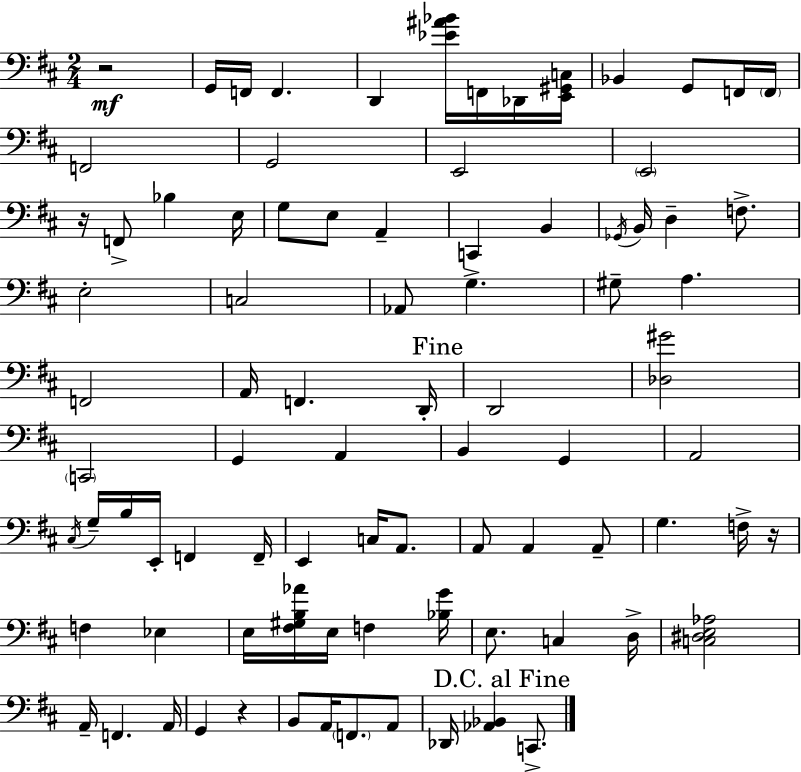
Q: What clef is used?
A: bass